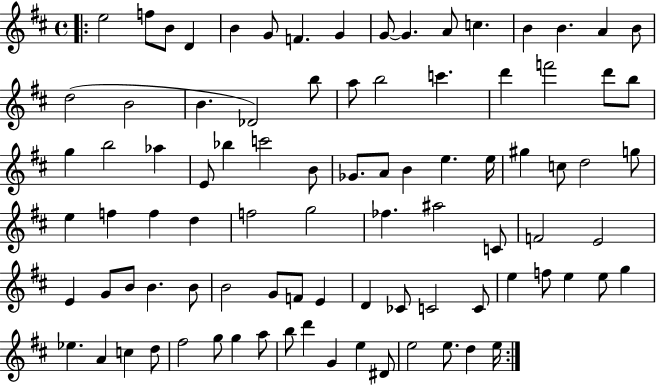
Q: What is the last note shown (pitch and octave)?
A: E5